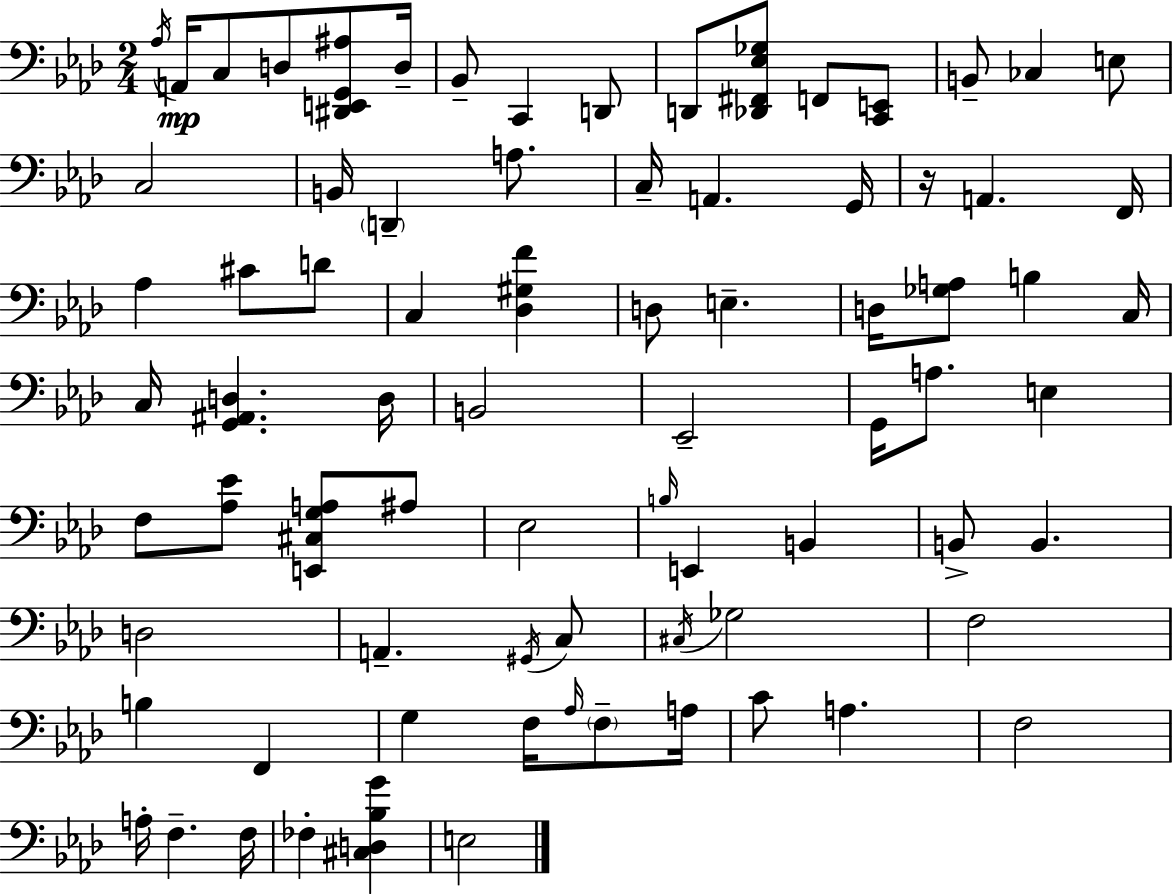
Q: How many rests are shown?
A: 1